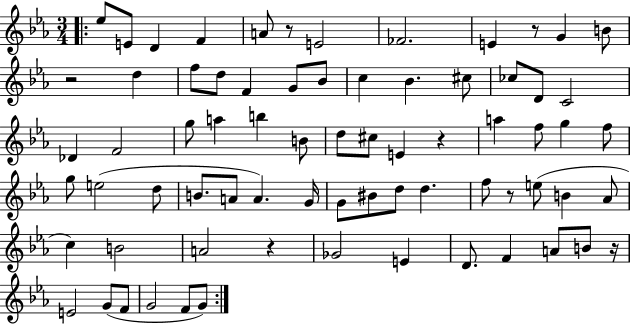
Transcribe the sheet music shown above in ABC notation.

X:1
T:
M:3/4
L:1/8
K:Eb
|: e =E D2 F2 | =A z =E4 | _F6 | =E2 z G2 =B |
z4 d2 | f d F2 G B | c2 B3 ^c | _c D =C4 |
_D2 F4 | g =a2 =b2 =B | d ^c =E2 z2 | =a2 f g2 f |
g (=e4 d | =B3/2 =A =A3) G/2 | G ^B d d3 | f z (=e =B2 A |
c2) =B4 | =A4 z2 | _G4 =E2 | D3/2 F2 =A =B z/2 |
=E4 (G F | G4 F G) :|